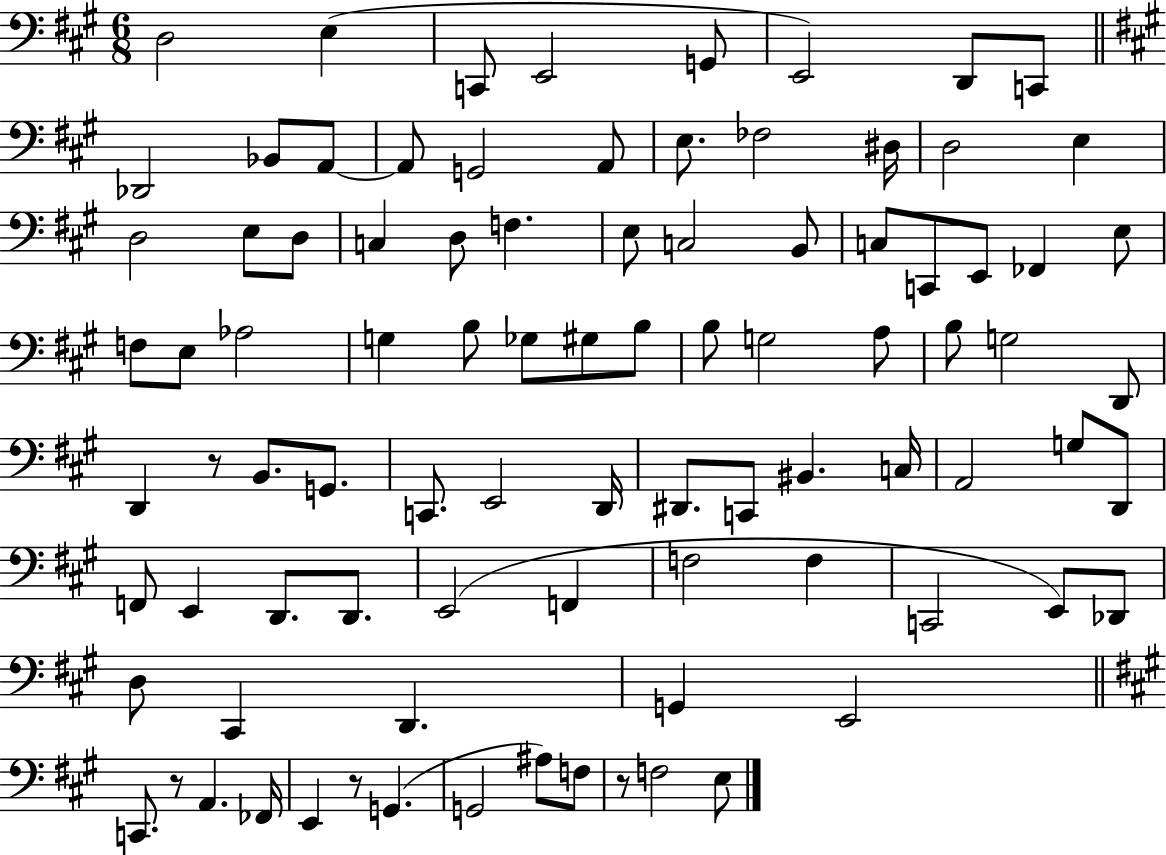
D3/h E3/q C2/e E2/h G2/e E2/h D2/e C2/e Db2/h Bb2/e A2/e A2/e G2/h A2/e E3/e. Fb3/h D#3/s D3/h E3/q D3/h E3/e D3/e C3/q D3/e F3/q. E3/e C3/h B2/e C3/e C2/e E2/e Fb2/q E3/e F3/e E3/e Ab3/h G3/q B3/e Gb3/e G#3/e B3/e B3/e G3/h A3/e B3/e G3/h D2/e D2/q R/e B2/e. G2/e. C2/e. E2/h D2/s D#2/e. C2/e B#2/q. C3/s A2/h G3/e D2/e F2/e E2/q D2/e. D2/e. E2/h F2/q F3/h F3/q C2/h E2/e Db2/e D3/e C#2/q D2/q. G2/q E2/h C2/e. R/e A2/q. Fb2/s E2/q R/e G2/q. G2/h A#3/e F3/e R/e F3/h E3/e